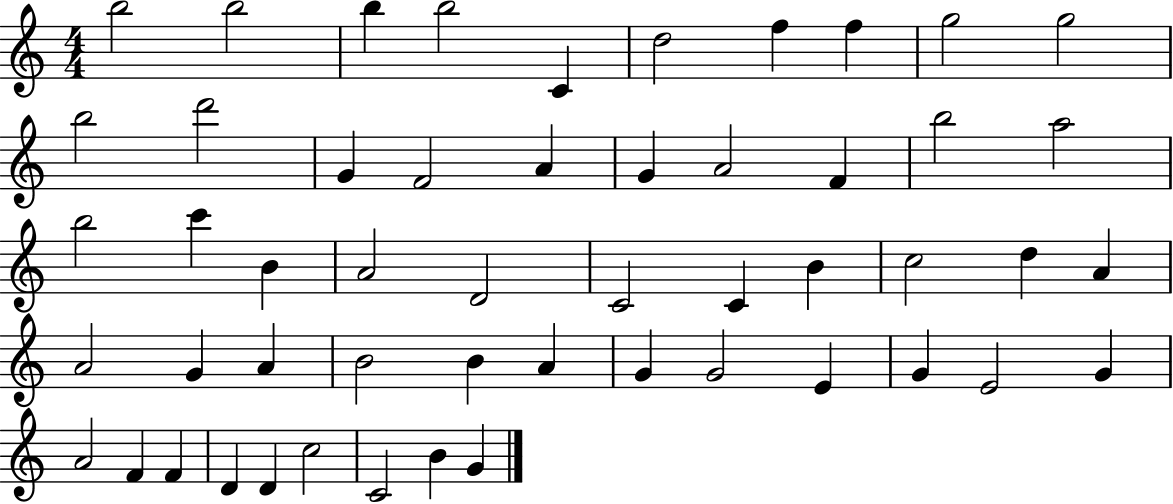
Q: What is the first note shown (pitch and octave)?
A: B5